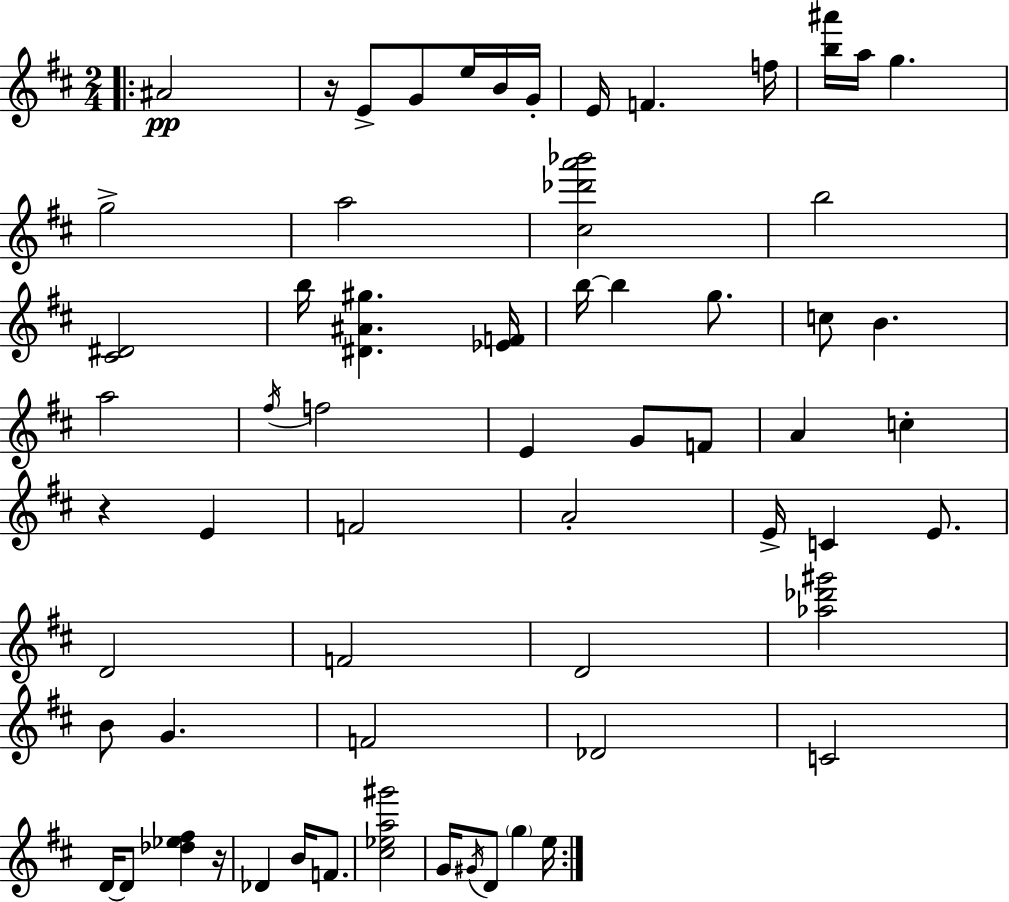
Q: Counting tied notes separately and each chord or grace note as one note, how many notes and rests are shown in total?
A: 63